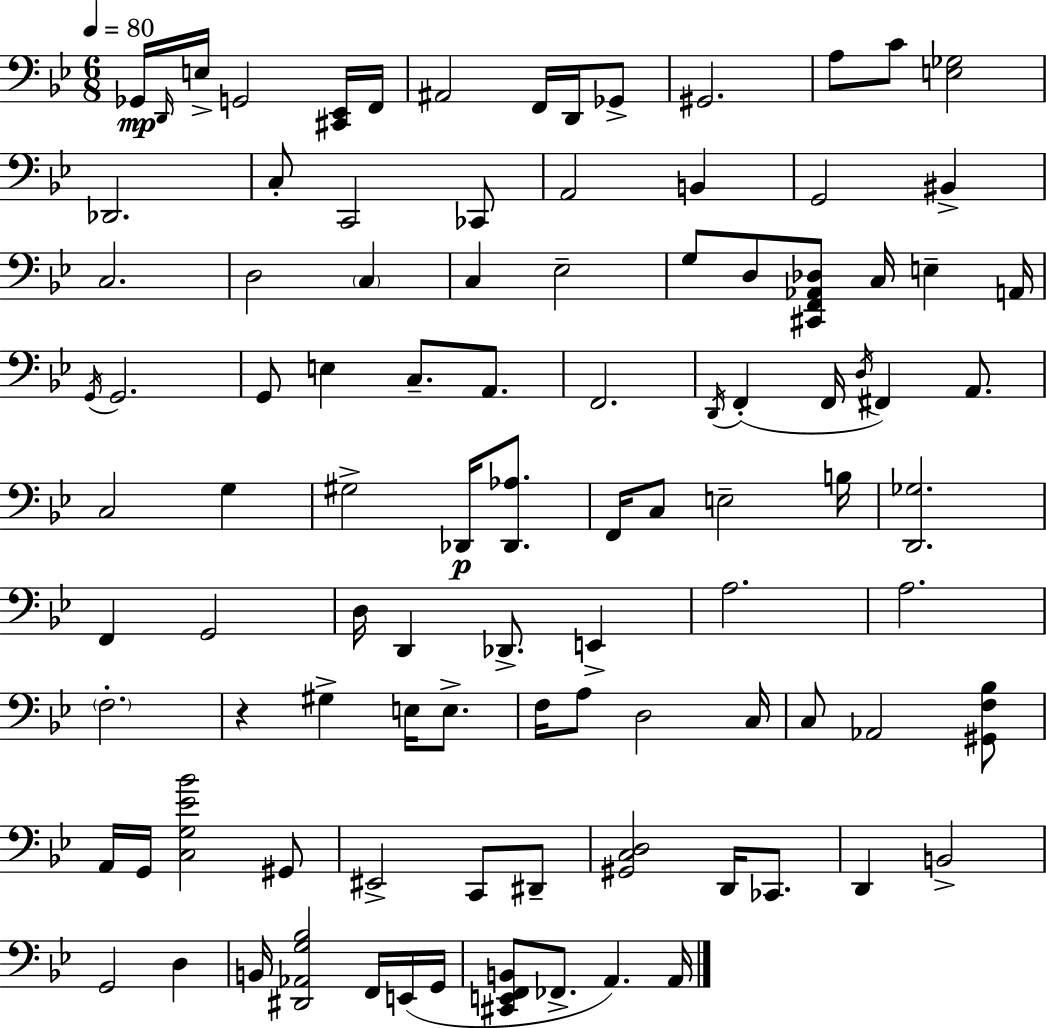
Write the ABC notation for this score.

X:1
T:
M:6/8
L:1/8
Q:1/4=80
K:Gm clef=bass
!mp!_G,,/2 {D,,/2} !accent!=E,/2 =G,,4 [^C,,_E,,]/2 F,,/2 | ^A,,4 F,,/2 D,,/2 !accent!_G,, | ^G,,6 | A, C [=E,_G,]4 |
_D,,6 | .C, C,,4 _C,, | A,,4 =B,,2 | G,,4 !accent!^B,,2 |
C,6 | D,4 C,2 | C,2 !tenuto!E,4 | G, D, [^C,,F,,_A,,_D,] =C,/2 !tenuto!=E,2 =A,,/2 |
{/G,,/2} G,,6 | G,, =E,2 !tenuto!C,3/2 A,,3/2 | F,,6 | {/D,,/2} (.F,,2 F,,/2 {/D,/2} ^F,,2) A,,3/2 |
C,4 G,2 | !accent!^G,4 !p!_D,,/2 [_D,,_A,]3/2 | F,,/2 C, !tenuto!=E,4 =B,/2 | [D,,_G,]6 |
F,,2 G,,4 | D,/2 D,,2 !accent!_D,,3/2 !accent!=E,,2 | A,6 | A,6 |
.F,6 | z2 !accent!^G,2 =E,/2 !accent!=E,3/2 | F,/2 A, D,4 C,/2 | C, _A,,4 [^G,,F,B,] |
A,,/2 G,,/2 [C,G,EB]4 ^G,, | !accent!^E,,4 C,, !tenuto!^D,, | [^G,,C,D,]4 D,,/2 _C,,3/2 | D,,2 !accent!=B,,4 |
G,,4 D,2 | =B,,/2 [^D,,_A,,G,_B,]4 F,,/2 (=E,,/2 G,,/2 | [^C,,=E,,F,,=B,,] !accent!_F,,3/2 A,,3) A,,/2 |]